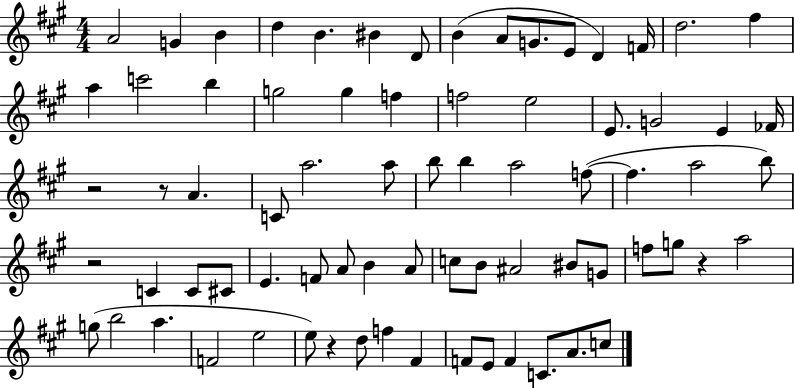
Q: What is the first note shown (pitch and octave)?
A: A4